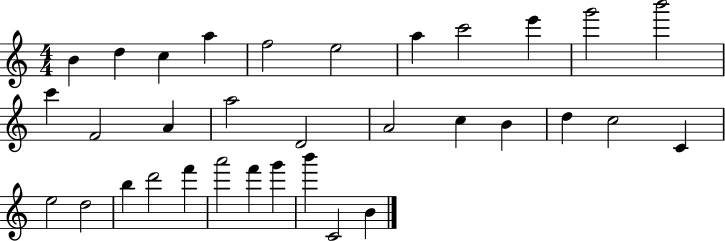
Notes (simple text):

B4/q D5/q C5/q A5/q F5/h E5/h A5/q C6/h E6/q G6/h B6/h C6/q F4/h A4/q A5/h D4/h A4/h C5/q B4/q D5/q C5/h C4/q E5/h D5/h B5/q D6/h F6/q A6/h F6/q G6/q B6/q C4/h B4/q